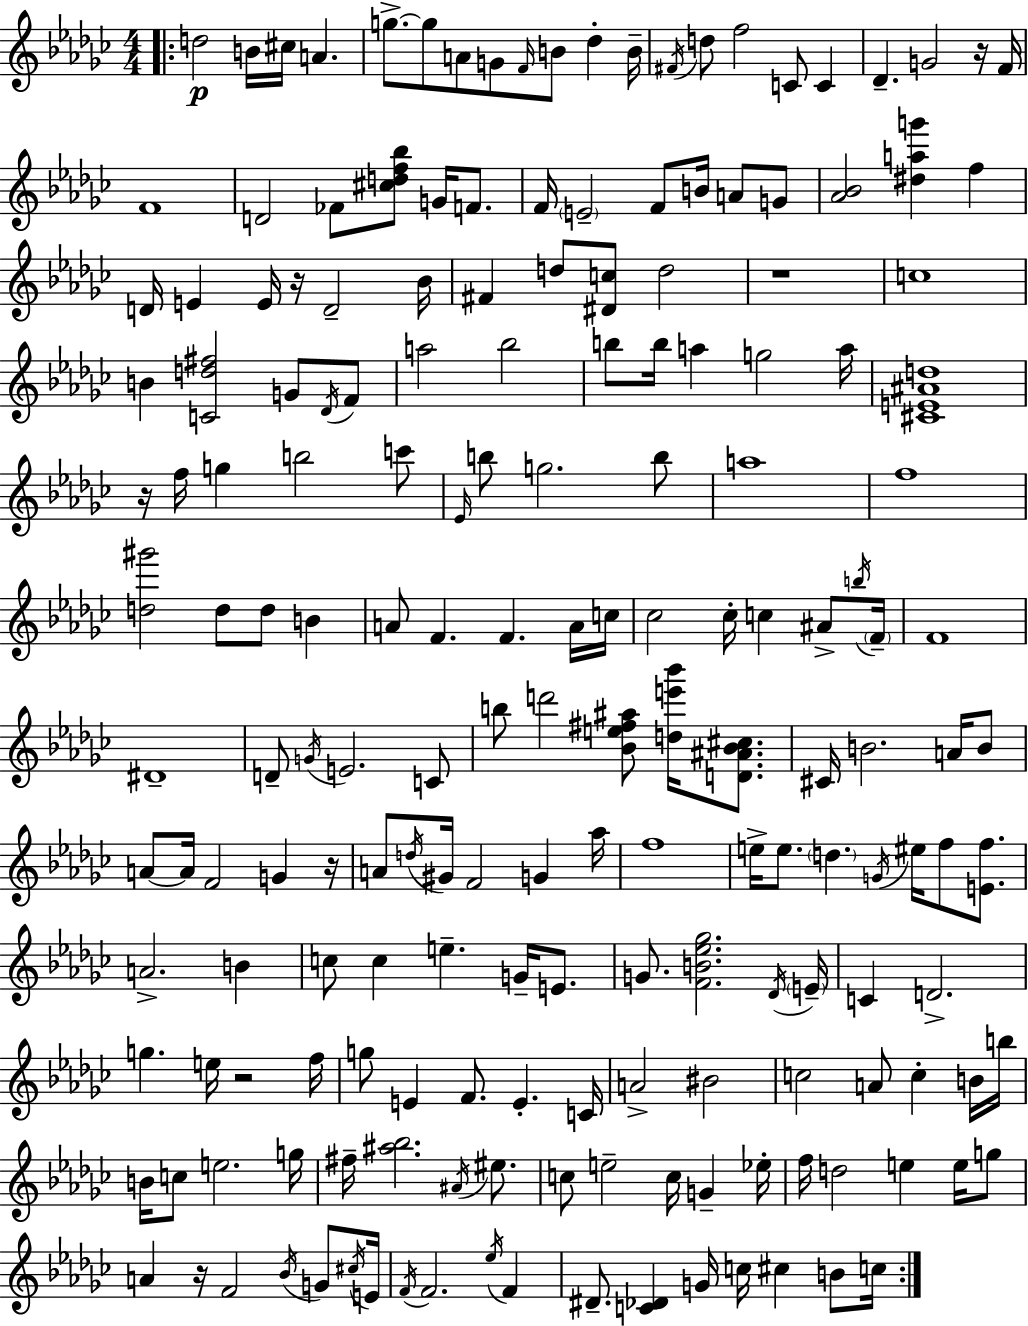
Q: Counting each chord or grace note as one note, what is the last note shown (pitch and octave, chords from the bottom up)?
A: C5